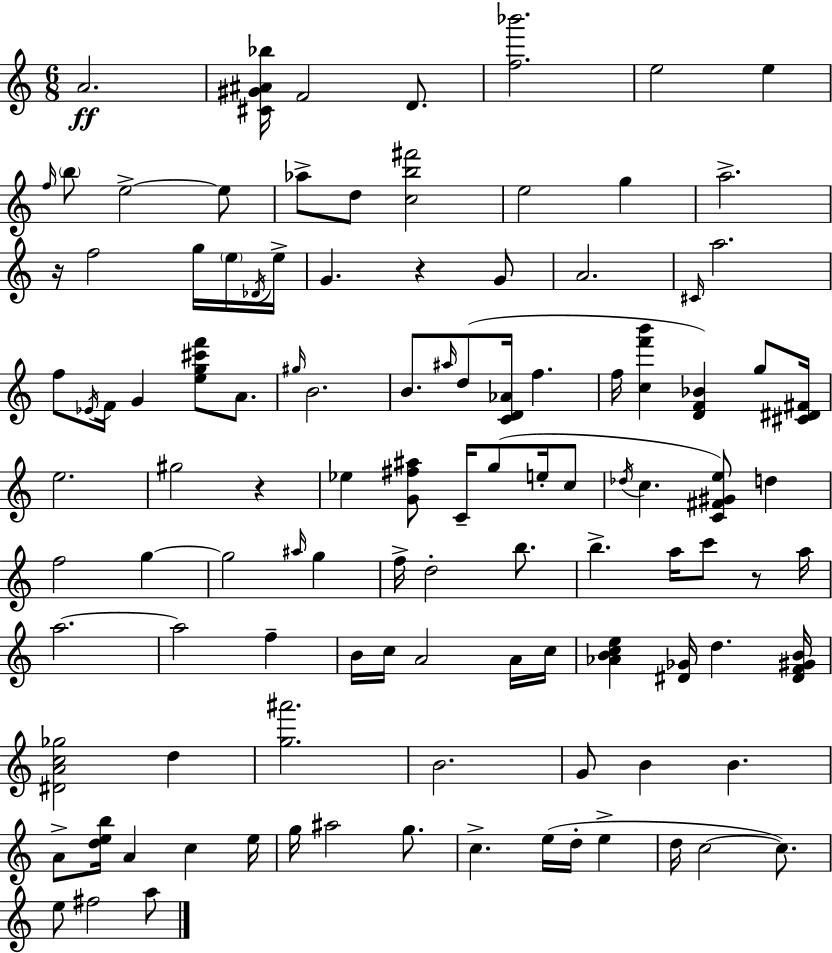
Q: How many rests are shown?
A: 4